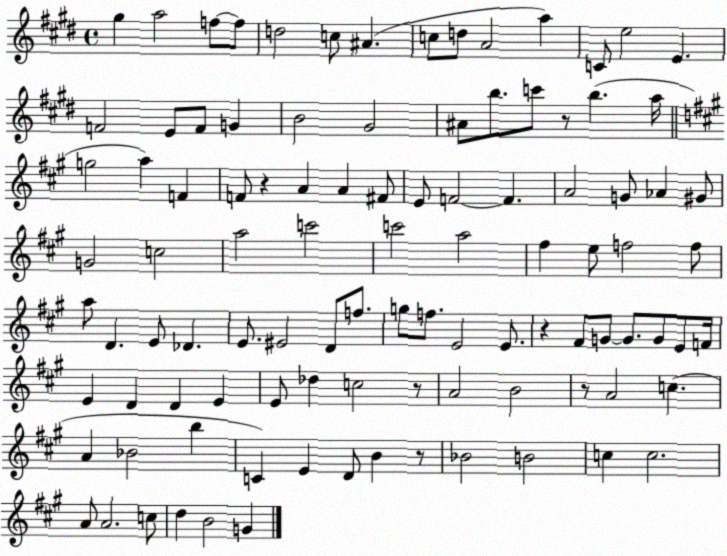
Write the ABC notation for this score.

X:1
T:
M:C
L:1/8
K:E
g2 a4 =f- =f | =d4 =c (^A3 | =c =d A4 a2) | =C e4 E3 |
=F4 E =F =G2 | B4 G4 | ^A b3/2 =c' z (b3 =a/2 ||
K:A
=g4 a2) =F2 | =F z2 A2 A2 ^F | E =F4- =F3 | A4 =G _A2 ^G |
=G4 =c4 | a4 =c'4 | =c'4 a4 | f2 e =f4 =f |
a D3 E _D3 | E3/2 ^E4 D =f3/2 | =g =f3/2 E4 E3/2 | z2 F =G- =G3/2 =G E =F/2 |
E2 D2 D2 E2 | E _d2 =c4 z | A4 B4 | z A4 (=c3 |
A2 _B4 =b2 | =C2) E2 D B2 z | _B4 =B4 | =c2 =c6 |
A A6 =c | d2 B4 =G2 |]